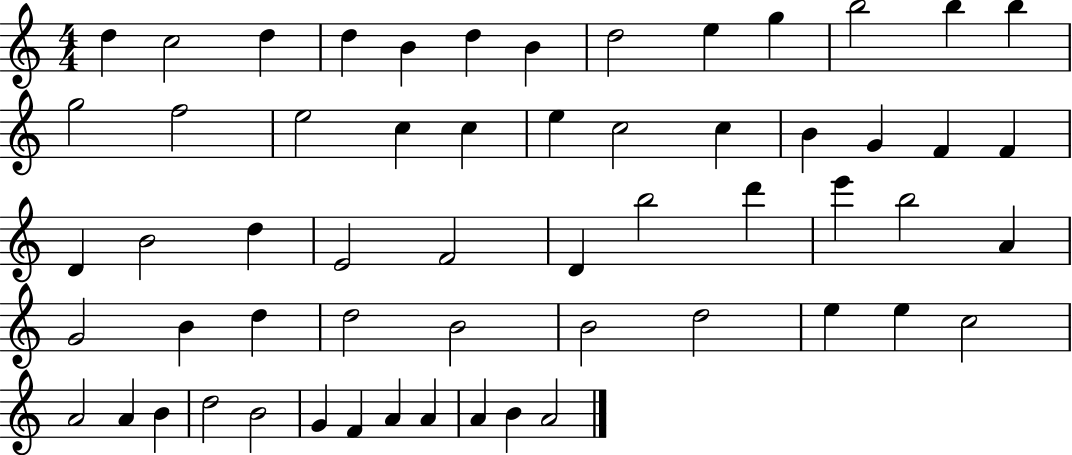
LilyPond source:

{
  \clef treble
  \numericTimeSignature
  \time 4/4
  \key c \major
  d''4 c''2 d''4 | d''4 b'4 d''4 b'4 | d''2 e''4 g''4 | b''2 b''4 b''4 | \break g''2 f''2 | e''2 c''4 c''4 | e''4 c''2 c''4 | b'4 g'4 f'4 f'4 | \break d'4 b'2 d''4 | e'2 f'2 | d'4 b''2 d'''4 | e'''4 b''2 a'4 | \break g'2 b'4 d''4 | d''2 b'2 | b'2 d''2 | e''4 e''4 c''2 | \break a'2 a'4 b'4 | d''2 b'2 | g'4 f'4 a'4 a'4 | a'4 b'4 a'2 | \break \bar "|."
}